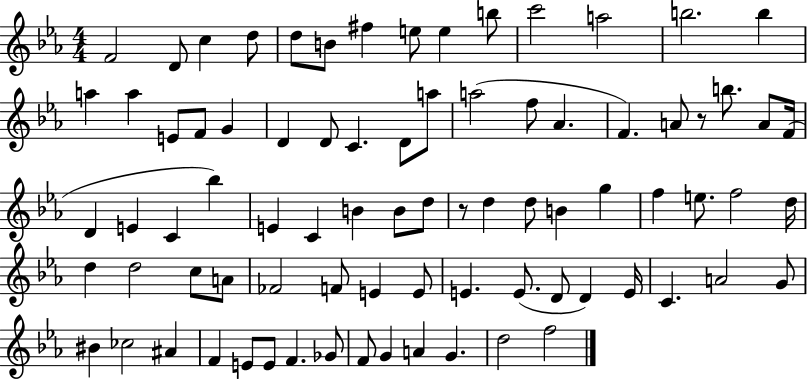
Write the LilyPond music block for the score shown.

{
  \clef treble
  \numericTimeSignature
  \time 4/4
  \key ees \major
  f'2 d'8 c''4 d''8 | d''8 b'8 fis''4 e''8 e''4 b''8 | c'''2 a''2 | b''2. b''4 | \break a''4 a''4 e'8 f'8 g'4 | d'4 d'8 c'4. d'8 a''8 | a''2( f''8 aes'4. | f'4.) a'8 r8 b''8. a'8 f'16( | \break d'4 e'4 c'4 bes''4) | e'4 c'4 b'4 b'8 d''8 | r8 d''4 d''8 b'4 g''4 | f''4 e''8. f''2 d''16 | \break d''4 d''2 c''8 a'8 | fes'2 f'8 e'4 e'8 | e'4. e'8.( d'8 d'4) e'16 | c'4. a'2 g'8 | \break bis'4 ces''2 ais'4 | f'4 e'8 e'8 f'4. ges'8 | f'8 g'4 a'4 g'4. | d''2 f''2 | \break \bar "|."
}